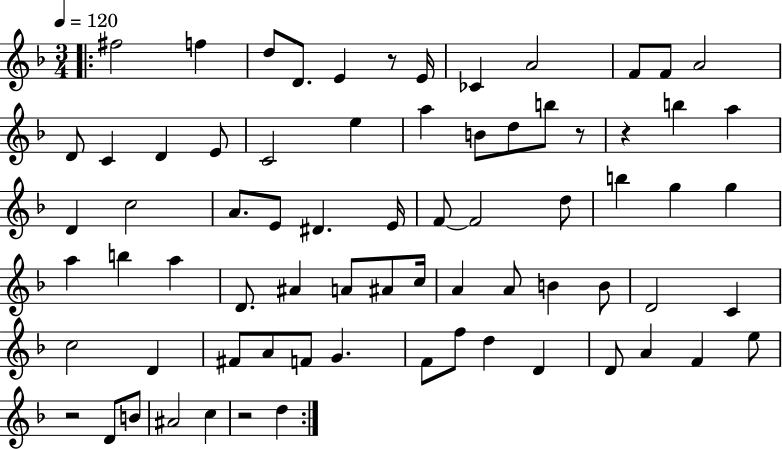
F#5/h F5/q D5/e D4/e. E4/q R/e E4/s Cb4/q A4/h F4/e F4/e A4/h D4/e C4/q D4/q E4/e C4/h E5/q A5/q B4/e D5/e B5/e R/e R/q B5/q A5/q D4/q C5/h A4/e. E4/e D#4/q. E4/s F4/e F4/h D5/e B5/q G5/q G5/q A5/q B5/q A5/q D4/e. A#4/q A4/e A#4/e C5/s A4/q A4/e B4/q B4/e D4/h C4/q C5/h D4/q F#4/e A4/e F4/e G4/q. F4/e F5/e D5/q D4/q D4/e A4/q F4/q E5/e R/h D4/e B4/e A#4/h C5/q R/h D5/q